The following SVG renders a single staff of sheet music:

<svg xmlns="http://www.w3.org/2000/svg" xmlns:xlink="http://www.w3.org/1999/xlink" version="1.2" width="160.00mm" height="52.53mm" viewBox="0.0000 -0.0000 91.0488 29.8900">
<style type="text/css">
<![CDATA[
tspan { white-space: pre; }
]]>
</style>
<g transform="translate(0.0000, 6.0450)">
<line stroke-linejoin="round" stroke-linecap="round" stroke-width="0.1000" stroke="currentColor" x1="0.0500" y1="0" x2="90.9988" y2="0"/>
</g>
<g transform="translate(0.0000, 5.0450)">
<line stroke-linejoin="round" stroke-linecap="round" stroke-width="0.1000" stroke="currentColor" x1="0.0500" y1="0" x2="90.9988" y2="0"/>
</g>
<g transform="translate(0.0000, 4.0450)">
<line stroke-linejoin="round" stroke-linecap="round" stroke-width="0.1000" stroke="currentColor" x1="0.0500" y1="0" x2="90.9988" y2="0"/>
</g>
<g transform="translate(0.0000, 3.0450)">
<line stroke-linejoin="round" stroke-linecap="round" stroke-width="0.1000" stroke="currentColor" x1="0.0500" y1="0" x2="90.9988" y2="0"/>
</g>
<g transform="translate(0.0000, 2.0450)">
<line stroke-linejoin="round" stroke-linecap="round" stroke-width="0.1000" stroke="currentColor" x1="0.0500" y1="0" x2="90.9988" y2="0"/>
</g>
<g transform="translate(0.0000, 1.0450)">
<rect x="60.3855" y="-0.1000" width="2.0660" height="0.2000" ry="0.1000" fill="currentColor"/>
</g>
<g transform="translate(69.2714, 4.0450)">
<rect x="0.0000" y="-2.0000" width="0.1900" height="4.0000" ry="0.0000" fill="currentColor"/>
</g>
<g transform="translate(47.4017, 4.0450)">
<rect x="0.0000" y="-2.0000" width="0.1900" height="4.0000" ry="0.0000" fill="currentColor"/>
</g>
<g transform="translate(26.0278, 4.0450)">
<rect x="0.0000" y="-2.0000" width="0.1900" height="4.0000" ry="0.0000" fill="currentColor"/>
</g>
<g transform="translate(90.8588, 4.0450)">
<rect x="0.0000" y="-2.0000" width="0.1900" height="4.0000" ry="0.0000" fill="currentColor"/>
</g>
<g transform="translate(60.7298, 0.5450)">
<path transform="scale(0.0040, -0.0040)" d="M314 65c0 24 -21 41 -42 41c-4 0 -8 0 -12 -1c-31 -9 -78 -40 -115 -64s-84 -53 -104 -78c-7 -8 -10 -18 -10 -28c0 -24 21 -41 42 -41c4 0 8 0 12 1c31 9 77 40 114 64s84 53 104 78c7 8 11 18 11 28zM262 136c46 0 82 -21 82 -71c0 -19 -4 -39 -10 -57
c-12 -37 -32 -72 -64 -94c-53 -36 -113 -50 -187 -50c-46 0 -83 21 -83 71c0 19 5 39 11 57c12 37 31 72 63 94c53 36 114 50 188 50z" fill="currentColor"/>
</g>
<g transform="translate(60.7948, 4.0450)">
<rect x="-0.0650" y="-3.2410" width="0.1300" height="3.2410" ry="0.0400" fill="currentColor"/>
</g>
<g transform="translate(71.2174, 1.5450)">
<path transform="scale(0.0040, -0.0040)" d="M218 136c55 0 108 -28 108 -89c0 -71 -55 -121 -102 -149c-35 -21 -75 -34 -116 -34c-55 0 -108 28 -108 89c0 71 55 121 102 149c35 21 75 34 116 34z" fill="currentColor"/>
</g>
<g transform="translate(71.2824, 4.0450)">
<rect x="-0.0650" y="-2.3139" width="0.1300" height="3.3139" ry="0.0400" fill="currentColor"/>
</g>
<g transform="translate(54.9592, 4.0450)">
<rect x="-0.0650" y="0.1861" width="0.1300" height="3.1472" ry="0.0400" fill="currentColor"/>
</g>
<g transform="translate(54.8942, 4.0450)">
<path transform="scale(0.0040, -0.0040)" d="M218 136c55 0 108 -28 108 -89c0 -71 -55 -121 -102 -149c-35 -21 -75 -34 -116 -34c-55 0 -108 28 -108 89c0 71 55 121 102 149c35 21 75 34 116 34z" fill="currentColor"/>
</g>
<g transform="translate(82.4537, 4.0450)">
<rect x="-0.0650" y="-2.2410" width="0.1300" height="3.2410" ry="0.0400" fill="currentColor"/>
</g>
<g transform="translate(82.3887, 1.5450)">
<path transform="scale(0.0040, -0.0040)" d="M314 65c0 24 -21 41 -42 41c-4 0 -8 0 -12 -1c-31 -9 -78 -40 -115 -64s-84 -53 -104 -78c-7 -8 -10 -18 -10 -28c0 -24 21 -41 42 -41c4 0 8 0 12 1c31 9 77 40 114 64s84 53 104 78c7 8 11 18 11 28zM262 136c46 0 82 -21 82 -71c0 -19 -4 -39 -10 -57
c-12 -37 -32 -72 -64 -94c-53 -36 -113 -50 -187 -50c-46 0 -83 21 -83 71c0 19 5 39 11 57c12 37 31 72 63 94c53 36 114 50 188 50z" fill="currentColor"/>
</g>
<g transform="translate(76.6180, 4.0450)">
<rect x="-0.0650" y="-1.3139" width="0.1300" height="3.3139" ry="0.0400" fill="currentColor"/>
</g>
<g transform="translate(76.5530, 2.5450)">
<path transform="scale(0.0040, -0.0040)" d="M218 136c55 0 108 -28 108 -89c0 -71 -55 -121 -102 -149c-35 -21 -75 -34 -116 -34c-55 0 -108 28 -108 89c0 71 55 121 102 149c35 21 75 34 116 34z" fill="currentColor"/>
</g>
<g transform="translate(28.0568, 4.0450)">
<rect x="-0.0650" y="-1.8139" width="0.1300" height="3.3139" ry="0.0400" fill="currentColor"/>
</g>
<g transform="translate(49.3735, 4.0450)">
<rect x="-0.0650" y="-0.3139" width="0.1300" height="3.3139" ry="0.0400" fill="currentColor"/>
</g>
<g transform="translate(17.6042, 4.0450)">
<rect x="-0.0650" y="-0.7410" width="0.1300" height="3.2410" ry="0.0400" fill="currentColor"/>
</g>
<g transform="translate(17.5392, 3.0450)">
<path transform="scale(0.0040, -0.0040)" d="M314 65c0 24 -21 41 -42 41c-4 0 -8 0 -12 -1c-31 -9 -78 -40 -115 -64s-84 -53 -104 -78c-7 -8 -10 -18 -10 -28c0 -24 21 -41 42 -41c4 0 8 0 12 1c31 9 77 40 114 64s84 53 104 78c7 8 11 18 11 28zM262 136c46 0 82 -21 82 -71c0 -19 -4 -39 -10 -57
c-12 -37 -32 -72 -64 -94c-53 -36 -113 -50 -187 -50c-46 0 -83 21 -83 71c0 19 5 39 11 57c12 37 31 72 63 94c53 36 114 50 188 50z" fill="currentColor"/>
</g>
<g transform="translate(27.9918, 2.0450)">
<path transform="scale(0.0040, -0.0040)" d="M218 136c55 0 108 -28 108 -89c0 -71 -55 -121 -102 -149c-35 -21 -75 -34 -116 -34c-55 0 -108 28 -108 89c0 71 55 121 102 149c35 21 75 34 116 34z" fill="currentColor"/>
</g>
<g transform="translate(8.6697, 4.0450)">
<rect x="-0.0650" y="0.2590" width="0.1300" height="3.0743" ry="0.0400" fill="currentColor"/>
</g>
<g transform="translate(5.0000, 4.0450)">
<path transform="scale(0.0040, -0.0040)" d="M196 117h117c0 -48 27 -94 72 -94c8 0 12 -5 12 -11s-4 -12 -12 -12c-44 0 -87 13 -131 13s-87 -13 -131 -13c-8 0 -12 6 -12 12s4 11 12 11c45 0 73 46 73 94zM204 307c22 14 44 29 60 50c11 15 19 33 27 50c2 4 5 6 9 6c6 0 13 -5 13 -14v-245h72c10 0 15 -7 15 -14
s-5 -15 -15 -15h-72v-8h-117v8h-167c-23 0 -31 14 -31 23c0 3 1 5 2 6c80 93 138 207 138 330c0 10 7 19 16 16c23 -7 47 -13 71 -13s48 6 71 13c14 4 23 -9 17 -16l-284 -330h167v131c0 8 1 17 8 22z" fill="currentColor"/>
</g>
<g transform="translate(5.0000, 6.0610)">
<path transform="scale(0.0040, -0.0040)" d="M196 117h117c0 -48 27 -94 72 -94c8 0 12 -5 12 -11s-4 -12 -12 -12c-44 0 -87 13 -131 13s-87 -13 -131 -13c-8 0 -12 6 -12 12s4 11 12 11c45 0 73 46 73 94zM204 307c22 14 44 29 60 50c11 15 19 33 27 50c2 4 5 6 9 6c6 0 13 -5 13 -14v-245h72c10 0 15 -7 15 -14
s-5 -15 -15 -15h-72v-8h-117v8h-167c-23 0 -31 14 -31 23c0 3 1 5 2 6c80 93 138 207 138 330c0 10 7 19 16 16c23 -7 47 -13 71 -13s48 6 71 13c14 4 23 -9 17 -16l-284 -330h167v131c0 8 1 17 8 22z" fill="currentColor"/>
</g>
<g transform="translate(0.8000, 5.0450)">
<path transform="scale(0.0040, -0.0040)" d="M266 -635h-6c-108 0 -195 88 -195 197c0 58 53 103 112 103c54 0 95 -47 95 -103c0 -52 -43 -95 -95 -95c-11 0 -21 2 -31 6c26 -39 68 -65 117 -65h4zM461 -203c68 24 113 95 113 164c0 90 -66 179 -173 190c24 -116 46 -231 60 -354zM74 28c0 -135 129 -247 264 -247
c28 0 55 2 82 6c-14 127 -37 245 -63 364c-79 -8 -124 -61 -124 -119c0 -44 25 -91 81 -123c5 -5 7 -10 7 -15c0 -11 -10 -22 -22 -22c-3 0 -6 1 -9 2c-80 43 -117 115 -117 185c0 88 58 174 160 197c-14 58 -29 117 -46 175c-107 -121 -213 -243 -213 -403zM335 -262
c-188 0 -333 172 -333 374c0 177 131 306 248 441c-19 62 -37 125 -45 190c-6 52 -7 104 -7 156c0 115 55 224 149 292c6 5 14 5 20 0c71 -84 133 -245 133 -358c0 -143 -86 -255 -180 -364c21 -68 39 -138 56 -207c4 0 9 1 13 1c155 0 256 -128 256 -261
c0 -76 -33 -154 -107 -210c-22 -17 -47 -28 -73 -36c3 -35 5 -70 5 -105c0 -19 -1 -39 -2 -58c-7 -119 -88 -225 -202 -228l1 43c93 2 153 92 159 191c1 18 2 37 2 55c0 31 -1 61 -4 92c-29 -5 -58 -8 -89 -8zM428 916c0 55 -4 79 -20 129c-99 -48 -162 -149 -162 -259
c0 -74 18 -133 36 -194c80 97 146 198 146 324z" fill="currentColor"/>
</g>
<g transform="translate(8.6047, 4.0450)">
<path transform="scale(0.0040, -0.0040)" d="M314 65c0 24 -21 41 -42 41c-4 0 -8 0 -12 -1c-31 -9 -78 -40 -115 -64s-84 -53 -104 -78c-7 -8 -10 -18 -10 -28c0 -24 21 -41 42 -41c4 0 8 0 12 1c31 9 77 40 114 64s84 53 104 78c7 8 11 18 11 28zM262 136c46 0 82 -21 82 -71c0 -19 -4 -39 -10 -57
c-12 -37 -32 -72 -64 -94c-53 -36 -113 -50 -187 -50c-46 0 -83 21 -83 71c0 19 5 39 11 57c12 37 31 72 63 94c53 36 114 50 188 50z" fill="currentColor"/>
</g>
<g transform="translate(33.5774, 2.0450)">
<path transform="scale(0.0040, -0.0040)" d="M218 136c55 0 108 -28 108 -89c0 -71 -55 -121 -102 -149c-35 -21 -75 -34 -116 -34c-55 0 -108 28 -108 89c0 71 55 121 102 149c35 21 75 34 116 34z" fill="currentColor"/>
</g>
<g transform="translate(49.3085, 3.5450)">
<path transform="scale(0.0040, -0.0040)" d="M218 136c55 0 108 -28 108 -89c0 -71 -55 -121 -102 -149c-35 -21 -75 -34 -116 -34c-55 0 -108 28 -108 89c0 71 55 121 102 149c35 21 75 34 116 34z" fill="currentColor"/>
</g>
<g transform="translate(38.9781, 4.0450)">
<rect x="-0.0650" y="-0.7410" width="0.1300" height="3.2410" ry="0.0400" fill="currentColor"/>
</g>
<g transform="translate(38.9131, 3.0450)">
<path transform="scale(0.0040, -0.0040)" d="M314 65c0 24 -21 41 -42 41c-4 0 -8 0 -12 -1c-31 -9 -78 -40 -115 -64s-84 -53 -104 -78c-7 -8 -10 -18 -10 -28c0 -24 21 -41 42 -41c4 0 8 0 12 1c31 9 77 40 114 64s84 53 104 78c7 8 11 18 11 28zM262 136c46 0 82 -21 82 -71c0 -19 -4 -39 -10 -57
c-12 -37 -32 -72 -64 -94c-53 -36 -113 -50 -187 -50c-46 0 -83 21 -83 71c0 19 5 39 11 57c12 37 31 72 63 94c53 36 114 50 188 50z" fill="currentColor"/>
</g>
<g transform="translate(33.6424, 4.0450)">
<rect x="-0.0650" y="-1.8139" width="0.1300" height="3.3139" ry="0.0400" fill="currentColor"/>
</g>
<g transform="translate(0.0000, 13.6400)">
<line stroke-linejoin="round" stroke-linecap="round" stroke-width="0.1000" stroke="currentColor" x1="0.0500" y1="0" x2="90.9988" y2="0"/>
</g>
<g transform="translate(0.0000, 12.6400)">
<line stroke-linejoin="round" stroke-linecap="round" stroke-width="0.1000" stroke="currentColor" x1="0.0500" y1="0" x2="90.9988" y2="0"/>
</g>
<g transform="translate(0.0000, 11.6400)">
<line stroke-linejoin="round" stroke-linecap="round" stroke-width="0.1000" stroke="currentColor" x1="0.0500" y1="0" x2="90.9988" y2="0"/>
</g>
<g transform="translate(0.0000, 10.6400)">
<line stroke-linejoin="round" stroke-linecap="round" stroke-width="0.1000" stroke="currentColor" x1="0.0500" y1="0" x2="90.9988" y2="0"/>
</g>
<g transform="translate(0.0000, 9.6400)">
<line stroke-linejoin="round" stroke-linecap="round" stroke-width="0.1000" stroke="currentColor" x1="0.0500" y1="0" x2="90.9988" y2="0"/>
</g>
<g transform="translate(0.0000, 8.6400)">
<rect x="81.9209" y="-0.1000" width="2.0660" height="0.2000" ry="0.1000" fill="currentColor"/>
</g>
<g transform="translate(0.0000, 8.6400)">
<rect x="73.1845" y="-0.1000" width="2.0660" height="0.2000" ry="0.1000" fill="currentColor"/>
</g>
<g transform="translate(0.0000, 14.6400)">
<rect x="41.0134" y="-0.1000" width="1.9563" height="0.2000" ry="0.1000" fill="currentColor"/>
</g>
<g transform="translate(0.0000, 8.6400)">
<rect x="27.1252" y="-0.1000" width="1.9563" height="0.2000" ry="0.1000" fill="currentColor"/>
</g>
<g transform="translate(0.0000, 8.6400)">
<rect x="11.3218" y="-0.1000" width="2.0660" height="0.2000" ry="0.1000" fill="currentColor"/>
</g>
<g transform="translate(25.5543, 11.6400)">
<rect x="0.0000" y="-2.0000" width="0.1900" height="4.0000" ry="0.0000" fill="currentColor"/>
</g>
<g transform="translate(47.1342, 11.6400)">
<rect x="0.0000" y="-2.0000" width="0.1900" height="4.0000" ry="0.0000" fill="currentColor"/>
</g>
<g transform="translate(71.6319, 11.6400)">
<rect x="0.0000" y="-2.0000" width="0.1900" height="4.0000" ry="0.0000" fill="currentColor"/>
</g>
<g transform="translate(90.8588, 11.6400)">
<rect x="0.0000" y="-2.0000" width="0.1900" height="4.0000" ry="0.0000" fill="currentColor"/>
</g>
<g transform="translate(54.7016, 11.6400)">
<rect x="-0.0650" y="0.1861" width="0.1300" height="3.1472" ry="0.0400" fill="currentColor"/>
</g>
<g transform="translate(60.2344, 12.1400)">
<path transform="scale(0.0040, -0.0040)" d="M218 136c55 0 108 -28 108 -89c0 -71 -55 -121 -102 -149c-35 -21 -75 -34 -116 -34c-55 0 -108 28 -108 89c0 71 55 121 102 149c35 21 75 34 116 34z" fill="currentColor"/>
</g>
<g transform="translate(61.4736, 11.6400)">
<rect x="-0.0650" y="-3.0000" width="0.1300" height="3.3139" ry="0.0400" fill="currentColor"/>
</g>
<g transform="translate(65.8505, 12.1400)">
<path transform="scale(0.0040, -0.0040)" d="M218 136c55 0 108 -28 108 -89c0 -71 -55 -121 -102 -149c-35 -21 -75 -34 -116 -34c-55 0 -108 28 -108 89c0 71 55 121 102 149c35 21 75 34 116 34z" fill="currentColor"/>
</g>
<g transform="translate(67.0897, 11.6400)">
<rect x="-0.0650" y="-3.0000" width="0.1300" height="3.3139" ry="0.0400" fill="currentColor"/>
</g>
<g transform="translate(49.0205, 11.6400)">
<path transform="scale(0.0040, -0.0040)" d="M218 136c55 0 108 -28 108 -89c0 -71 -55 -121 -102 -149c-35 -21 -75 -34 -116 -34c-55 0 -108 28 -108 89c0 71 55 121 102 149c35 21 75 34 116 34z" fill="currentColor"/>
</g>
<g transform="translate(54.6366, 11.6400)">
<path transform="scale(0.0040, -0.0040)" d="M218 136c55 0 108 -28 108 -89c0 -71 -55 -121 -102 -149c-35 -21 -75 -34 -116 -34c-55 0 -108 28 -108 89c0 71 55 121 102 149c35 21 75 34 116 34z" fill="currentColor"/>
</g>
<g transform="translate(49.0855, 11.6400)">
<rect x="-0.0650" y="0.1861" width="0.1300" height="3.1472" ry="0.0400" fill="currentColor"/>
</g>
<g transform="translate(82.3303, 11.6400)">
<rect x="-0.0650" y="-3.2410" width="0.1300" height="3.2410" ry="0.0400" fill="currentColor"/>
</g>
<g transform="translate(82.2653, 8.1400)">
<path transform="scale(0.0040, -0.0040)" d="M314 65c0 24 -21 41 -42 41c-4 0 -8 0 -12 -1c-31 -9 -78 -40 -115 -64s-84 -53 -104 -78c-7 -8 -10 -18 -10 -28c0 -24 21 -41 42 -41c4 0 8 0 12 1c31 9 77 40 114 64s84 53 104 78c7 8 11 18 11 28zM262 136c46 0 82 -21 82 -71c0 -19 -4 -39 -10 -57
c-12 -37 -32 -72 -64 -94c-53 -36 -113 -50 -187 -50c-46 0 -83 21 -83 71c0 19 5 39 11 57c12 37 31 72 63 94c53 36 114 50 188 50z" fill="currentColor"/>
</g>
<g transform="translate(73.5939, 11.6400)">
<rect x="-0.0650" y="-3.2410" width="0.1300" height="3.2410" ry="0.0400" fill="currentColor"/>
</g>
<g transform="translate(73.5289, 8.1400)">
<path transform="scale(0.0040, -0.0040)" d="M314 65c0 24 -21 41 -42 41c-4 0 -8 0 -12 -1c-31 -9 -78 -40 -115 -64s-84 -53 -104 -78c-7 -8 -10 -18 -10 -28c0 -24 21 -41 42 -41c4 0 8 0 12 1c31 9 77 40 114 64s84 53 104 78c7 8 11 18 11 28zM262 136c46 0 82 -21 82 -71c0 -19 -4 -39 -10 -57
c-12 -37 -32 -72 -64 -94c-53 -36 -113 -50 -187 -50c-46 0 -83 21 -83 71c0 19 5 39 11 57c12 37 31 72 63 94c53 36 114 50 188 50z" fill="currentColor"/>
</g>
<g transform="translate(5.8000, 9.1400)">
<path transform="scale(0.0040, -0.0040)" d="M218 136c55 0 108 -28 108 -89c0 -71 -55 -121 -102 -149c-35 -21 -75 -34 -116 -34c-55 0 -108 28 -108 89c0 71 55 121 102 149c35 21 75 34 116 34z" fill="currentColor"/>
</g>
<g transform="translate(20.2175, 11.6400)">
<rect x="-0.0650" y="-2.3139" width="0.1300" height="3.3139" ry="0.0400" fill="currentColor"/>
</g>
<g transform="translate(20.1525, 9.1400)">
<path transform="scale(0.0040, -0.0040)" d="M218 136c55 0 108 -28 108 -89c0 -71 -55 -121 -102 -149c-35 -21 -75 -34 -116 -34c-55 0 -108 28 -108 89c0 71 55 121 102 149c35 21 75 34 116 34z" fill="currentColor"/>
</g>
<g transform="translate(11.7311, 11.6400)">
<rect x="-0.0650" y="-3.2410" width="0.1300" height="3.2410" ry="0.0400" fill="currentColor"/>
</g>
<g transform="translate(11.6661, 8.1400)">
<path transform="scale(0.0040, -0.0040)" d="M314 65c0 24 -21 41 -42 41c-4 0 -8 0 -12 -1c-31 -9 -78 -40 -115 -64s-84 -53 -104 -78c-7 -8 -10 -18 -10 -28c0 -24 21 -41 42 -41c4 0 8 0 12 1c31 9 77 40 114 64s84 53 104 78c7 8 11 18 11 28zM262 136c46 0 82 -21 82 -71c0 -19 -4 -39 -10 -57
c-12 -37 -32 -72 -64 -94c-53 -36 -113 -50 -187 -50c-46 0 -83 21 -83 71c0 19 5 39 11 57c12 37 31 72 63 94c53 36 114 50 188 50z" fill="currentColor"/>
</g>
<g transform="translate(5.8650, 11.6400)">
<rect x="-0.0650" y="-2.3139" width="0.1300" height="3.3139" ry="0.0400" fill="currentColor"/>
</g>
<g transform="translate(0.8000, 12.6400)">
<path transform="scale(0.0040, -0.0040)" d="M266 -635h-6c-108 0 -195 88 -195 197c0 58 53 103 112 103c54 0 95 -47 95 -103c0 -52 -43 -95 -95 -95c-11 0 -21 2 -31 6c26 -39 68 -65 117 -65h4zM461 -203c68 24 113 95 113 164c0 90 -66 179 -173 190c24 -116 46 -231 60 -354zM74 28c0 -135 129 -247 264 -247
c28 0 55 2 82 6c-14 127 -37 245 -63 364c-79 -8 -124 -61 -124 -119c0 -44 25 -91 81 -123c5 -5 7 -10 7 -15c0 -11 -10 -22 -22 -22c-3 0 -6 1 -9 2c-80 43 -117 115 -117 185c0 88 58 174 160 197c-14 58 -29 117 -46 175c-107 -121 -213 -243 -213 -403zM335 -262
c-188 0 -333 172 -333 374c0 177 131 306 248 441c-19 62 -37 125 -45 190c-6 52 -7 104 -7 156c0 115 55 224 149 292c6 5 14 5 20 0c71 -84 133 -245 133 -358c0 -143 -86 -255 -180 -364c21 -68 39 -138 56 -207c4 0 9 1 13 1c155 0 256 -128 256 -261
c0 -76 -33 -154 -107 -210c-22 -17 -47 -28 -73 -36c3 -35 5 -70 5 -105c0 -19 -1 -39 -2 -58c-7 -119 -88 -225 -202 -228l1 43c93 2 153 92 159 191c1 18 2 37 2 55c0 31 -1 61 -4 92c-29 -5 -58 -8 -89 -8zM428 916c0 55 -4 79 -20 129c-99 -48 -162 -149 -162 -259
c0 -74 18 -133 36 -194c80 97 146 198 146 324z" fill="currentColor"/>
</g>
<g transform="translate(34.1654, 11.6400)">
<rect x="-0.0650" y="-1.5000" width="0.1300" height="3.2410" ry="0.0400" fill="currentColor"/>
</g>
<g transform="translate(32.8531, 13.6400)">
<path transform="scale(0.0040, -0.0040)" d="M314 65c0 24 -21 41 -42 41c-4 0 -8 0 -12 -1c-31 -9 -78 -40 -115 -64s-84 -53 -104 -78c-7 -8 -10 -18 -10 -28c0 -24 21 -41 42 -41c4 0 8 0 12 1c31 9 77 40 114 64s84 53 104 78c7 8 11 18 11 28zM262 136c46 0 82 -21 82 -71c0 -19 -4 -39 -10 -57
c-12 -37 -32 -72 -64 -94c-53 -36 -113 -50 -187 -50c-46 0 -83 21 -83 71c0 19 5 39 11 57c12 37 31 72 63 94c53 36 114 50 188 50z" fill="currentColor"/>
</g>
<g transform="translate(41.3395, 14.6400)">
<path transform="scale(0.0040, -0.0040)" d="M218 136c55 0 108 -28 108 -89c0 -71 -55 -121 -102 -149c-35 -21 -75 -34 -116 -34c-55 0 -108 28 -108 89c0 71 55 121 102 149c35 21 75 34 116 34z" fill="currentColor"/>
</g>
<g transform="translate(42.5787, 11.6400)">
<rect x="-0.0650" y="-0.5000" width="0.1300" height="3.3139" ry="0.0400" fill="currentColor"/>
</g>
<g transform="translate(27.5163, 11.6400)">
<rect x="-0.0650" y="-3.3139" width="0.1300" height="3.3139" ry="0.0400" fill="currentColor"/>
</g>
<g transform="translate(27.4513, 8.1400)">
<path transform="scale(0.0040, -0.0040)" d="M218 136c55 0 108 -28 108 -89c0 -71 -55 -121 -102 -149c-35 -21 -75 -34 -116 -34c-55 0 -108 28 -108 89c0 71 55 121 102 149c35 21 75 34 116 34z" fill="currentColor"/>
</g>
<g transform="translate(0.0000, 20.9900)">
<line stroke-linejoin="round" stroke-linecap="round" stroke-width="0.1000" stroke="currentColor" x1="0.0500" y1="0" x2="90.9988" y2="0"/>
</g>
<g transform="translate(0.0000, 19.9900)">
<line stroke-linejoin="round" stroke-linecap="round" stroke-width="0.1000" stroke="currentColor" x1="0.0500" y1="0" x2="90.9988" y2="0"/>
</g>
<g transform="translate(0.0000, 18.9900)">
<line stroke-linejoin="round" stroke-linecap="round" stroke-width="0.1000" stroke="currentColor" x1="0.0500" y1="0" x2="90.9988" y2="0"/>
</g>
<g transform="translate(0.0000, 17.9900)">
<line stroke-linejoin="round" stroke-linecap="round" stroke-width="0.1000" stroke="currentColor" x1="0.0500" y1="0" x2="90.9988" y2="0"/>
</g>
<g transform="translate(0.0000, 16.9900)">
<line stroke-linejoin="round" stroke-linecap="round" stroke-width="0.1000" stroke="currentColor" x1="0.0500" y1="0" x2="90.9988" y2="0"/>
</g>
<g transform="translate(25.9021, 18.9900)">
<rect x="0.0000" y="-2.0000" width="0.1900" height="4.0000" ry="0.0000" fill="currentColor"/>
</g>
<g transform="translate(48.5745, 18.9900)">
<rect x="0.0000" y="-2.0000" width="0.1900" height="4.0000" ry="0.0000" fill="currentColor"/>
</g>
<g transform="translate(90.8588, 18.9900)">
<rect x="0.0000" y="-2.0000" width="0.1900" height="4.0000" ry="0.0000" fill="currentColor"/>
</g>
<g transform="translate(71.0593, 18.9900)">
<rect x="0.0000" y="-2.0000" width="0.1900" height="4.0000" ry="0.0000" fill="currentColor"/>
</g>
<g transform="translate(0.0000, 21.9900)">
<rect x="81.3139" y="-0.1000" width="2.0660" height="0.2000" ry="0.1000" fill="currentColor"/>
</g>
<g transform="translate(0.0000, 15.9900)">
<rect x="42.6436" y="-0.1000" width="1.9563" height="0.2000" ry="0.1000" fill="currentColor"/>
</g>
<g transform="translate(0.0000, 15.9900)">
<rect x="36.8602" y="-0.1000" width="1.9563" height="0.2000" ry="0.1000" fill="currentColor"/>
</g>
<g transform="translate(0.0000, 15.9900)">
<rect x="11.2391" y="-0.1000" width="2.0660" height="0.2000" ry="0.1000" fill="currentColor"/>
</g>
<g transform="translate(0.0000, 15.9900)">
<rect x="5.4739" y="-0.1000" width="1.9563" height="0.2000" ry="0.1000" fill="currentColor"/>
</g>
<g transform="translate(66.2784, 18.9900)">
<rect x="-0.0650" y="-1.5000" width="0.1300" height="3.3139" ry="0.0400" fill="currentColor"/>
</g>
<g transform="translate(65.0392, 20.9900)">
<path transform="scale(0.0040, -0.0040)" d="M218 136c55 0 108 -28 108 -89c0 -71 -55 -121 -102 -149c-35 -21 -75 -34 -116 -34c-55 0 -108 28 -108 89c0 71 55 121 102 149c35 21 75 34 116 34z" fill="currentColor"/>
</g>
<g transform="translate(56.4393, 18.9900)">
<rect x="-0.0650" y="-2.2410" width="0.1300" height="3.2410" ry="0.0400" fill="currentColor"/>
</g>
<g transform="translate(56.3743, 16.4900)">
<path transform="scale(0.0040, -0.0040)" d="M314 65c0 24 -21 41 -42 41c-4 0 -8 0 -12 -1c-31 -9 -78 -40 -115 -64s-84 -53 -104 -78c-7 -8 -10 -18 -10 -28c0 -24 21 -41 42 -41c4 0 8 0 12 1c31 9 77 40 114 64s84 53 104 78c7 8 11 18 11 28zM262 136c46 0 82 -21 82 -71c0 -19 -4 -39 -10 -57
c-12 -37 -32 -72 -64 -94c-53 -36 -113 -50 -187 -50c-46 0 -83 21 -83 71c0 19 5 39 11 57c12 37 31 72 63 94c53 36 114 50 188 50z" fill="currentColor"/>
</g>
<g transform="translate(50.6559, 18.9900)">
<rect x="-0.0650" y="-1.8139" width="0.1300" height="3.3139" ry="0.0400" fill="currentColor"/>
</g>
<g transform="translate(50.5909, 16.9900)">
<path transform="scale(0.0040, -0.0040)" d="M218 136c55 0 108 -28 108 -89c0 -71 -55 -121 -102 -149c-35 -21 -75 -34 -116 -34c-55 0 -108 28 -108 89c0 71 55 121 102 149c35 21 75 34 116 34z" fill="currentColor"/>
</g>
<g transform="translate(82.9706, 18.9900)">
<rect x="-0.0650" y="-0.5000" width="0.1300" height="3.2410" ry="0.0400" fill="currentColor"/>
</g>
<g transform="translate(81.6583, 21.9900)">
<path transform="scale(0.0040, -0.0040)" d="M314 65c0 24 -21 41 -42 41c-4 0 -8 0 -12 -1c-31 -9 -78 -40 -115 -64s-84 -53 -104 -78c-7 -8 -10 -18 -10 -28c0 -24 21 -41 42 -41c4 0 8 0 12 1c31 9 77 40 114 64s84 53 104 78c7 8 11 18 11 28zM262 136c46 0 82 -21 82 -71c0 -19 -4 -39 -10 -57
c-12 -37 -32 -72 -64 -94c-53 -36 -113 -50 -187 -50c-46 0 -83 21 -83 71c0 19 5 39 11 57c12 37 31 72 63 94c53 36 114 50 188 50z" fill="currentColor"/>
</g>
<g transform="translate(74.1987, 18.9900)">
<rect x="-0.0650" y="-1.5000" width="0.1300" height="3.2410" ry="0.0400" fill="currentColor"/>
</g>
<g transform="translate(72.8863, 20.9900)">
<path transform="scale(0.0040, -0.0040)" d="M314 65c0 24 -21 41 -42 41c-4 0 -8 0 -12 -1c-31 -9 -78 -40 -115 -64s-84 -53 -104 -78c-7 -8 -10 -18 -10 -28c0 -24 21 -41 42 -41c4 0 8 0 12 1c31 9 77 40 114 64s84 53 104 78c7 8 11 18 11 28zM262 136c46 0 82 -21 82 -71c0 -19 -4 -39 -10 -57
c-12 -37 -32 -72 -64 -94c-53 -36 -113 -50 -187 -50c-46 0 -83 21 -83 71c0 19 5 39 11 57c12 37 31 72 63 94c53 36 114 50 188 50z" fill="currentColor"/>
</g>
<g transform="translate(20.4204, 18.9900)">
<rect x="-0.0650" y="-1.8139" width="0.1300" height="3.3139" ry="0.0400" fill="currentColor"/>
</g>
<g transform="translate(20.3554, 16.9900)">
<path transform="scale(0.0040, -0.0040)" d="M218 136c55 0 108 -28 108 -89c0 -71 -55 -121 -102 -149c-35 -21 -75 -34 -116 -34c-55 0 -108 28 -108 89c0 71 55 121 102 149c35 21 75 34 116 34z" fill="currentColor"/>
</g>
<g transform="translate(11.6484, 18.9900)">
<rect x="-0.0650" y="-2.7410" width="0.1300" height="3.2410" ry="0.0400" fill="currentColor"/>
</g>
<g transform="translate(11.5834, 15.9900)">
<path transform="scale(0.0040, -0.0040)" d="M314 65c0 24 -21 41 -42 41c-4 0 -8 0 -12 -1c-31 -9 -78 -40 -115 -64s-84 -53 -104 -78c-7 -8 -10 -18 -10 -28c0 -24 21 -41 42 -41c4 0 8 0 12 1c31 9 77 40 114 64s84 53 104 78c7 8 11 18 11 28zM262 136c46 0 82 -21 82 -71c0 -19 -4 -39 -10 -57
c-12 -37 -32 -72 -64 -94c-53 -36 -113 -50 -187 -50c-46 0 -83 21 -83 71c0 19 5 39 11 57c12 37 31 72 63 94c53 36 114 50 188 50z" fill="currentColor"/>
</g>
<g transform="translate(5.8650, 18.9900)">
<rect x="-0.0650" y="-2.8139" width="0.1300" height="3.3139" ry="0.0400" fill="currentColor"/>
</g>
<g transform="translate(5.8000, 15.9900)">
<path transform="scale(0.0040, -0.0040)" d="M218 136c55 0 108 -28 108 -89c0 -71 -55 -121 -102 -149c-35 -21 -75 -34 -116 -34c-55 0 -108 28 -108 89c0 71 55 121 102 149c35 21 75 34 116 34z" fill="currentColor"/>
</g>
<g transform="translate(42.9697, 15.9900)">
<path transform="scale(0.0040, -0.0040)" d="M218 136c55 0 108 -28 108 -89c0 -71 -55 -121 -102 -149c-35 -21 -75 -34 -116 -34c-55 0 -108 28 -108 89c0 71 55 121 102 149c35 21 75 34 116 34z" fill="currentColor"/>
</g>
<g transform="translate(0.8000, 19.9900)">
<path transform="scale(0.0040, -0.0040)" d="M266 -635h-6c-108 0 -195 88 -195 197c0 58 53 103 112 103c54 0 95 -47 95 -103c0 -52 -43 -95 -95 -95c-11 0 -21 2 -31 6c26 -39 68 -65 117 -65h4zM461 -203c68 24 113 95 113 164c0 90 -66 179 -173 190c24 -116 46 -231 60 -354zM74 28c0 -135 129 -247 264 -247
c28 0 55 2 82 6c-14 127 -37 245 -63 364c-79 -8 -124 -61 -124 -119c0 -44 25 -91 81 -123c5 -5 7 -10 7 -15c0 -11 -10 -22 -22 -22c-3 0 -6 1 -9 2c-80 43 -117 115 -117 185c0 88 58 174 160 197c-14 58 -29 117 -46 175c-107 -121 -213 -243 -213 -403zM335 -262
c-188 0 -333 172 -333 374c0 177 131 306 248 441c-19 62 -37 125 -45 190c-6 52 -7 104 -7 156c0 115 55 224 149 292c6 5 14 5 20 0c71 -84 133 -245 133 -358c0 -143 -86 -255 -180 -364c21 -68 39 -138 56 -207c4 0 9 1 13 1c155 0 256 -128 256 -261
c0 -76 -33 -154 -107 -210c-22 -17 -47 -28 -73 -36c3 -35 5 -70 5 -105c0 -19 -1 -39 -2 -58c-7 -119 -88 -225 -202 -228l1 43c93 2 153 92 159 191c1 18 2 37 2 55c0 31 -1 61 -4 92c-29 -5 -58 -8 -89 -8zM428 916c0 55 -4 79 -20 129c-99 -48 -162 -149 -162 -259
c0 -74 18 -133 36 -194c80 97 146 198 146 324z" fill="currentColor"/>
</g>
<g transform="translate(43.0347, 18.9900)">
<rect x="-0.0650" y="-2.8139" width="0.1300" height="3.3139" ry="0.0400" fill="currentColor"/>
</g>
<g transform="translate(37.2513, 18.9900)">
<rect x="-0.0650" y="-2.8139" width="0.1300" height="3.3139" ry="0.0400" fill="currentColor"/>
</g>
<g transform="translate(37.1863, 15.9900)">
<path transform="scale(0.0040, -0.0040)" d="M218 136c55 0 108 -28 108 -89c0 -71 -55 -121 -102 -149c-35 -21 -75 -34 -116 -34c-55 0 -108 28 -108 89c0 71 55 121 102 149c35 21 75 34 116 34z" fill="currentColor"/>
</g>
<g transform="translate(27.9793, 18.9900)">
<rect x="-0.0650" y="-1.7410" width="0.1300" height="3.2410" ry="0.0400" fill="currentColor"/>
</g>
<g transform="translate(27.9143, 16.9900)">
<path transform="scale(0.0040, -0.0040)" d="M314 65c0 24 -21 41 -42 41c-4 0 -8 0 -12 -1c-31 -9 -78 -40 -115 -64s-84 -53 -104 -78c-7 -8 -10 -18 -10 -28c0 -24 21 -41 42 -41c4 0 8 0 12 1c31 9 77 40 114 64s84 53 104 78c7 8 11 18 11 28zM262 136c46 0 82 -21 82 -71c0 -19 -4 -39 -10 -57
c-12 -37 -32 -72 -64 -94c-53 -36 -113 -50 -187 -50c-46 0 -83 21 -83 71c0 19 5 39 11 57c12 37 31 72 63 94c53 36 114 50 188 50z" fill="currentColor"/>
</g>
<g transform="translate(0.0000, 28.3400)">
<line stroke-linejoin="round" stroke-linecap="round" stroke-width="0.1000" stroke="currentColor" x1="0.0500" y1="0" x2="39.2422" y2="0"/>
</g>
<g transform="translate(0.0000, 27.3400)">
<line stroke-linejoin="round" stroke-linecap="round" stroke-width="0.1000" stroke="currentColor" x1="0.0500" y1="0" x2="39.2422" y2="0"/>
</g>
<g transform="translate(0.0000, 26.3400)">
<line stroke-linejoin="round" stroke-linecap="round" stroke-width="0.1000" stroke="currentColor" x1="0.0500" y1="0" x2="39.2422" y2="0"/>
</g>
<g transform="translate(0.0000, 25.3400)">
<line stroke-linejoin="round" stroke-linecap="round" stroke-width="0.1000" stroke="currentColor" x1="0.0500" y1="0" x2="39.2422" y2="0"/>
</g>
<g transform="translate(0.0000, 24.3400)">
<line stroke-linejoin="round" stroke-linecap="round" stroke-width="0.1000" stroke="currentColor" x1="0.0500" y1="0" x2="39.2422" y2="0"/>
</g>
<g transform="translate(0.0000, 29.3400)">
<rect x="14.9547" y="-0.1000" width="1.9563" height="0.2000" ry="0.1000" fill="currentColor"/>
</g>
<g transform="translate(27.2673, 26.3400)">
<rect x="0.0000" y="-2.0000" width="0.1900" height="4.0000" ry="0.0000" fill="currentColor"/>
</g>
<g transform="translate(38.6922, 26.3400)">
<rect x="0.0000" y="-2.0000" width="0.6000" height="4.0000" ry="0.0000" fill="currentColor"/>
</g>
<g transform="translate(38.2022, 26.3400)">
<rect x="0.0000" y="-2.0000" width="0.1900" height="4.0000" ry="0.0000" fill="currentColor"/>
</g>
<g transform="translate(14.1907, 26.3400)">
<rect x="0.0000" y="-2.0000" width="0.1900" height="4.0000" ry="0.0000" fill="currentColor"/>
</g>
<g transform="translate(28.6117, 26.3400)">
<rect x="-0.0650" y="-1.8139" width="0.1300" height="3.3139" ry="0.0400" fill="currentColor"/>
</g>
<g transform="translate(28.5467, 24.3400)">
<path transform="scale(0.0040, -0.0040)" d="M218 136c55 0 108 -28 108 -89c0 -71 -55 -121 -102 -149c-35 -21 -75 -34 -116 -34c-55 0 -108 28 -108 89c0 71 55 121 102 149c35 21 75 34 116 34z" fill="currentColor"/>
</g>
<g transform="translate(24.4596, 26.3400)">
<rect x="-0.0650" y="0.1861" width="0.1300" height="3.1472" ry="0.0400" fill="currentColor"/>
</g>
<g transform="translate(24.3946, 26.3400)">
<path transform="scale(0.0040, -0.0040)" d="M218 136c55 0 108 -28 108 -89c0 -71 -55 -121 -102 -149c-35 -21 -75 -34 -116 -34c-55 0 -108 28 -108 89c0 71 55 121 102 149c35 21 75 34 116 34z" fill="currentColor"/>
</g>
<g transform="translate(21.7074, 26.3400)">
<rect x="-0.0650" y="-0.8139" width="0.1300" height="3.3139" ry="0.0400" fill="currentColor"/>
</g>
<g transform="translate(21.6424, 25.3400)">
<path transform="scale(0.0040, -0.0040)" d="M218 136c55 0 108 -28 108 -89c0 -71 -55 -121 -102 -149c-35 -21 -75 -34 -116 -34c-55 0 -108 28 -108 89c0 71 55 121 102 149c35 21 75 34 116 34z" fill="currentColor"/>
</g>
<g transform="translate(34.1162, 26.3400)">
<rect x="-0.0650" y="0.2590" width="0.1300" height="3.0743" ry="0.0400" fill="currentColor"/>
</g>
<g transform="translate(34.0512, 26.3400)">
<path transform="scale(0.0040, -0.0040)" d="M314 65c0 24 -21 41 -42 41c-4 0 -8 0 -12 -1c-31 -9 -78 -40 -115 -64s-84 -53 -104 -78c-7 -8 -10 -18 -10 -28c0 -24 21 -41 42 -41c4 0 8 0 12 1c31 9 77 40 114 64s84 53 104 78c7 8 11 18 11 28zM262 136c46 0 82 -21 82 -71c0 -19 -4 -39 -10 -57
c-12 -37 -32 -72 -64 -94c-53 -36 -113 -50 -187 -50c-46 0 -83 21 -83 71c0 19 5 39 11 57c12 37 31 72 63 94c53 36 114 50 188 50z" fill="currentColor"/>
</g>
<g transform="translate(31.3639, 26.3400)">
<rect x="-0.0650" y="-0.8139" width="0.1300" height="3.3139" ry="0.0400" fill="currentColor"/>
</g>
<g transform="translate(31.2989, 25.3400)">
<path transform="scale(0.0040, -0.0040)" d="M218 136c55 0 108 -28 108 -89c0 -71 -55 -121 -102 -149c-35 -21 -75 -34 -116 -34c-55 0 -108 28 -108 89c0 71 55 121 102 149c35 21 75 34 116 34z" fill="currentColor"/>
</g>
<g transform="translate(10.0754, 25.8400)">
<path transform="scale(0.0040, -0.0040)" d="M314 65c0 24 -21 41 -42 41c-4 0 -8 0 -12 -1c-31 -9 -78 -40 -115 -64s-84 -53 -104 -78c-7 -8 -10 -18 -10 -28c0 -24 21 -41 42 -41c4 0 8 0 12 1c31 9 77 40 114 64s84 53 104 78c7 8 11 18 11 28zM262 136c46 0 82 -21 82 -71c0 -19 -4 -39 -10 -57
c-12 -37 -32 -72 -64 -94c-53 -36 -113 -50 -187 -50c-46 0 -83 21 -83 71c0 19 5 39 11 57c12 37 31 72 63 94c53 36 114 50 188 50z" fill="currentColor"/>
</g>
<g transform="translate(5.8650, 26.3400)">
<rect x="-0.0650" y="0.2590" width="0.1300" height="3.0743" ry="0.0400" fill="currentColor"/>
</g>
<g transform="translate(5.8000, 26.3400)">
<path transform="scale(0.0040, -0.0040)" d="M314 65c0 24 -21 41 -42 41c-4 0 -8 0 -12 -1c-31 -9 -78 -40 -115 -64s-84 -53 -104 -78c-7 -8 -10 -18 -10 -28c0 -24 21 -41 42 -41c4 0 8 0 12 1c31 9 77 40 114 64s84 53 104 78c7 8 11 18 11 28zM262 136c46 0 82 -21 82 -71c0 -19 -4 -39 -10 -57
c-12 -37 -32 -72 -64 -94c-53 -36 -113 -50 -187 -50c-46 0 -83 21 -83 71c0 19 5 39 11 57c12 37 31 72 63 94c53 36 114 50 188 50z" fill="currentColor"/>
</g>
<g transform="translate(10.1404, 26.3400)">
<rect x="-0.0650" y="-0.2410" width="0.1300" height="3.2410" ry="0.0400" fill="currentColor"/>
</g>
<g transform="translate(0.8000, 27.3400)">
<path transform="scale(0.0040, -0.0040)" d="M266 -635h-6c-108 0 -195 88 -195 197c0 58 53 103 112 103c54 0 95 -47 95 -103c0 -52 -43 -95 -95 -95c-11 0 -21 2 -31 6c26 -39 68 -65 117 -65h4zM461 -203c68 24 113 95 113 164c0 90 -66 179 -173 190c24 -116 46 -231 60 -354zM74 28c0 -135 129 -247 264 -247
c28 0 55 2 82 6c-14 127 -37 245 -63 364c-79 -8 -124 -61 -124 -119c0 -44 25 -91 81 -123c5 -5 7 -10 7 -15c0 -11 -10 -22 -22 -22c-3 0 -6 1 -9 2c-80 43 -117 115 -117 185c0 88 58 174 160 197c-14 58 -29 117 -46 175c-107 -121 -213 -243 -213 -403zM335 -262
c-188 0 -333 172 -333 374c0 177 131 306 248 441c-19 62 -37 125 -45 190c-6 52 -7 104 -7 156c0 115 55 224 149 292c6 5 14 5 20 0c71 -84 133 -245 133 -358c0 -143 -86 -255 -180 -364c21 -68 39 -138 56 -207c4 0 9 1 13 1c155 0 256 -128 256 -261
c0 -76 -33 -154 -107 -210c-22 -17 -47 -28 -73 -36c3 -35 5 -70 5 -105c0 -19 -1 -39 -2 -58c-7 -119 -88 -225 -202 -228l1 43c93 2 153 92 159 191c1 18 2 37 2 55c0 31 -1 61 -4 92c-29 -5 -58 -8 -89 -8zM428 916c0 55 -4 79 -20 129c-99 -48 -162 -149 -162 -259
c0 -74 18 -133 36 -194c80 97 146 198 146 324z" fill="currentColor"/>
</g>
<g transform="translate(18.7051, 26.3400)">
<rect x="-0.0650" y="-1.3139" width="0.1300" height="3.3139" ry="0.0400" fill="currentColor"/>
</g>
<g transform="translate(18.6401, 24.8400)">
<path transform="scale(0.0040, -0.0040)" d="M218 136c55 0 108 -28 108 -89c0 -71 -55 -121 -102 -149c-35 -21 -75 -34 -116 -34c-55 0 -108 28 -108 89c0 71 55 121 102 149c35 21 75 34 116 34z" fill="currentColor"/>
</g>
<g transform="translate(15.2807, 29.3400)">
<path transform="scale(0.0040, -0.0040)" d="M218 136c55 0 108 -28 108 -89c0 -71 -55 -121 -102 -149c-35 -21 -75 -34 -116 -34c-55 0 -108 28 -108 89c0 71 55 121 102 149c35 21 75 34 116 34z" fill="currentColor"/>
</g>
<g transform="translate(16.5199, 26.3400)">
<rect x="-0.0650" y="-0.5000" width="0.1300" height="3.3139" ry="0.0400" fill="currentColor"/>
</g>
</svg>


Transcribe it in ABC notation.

X:1
T:
M:4/4
L:1/8
K:C
B4 d4 | f2 f2 d4 | c2 B2 b4 | g2 e2 g4 |
g2 b4 g2 | b2 E4 C2 | B2 B2 A2 A2 | b4 b4 |
a2 a4 f2 | f4 a2 a2 | f2 g4 E2 | E4 C4 |
B4 c4 | C2 e2 d2 B2 | f2 d2 B4 |]